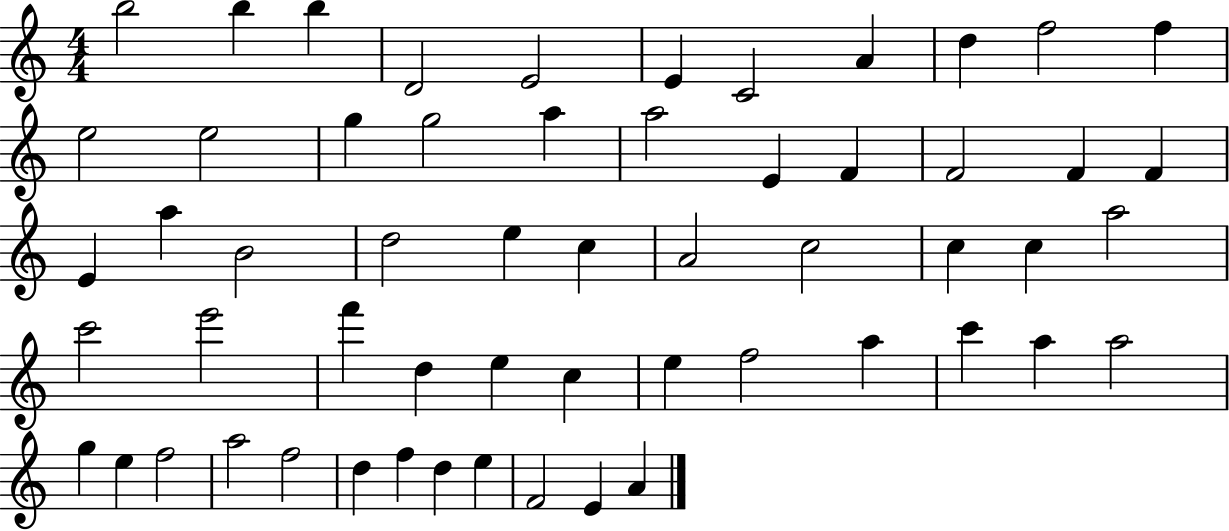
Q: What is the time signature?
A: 4/4